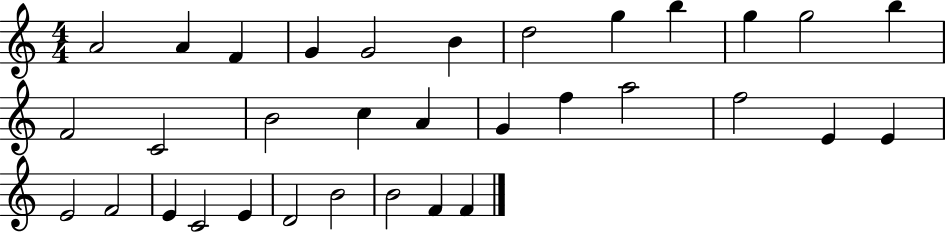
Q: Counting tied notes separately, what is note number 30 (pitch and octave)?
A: B4